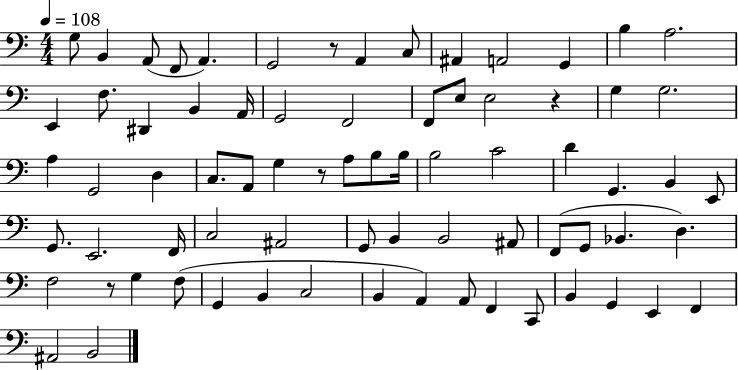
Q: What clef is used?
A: bass